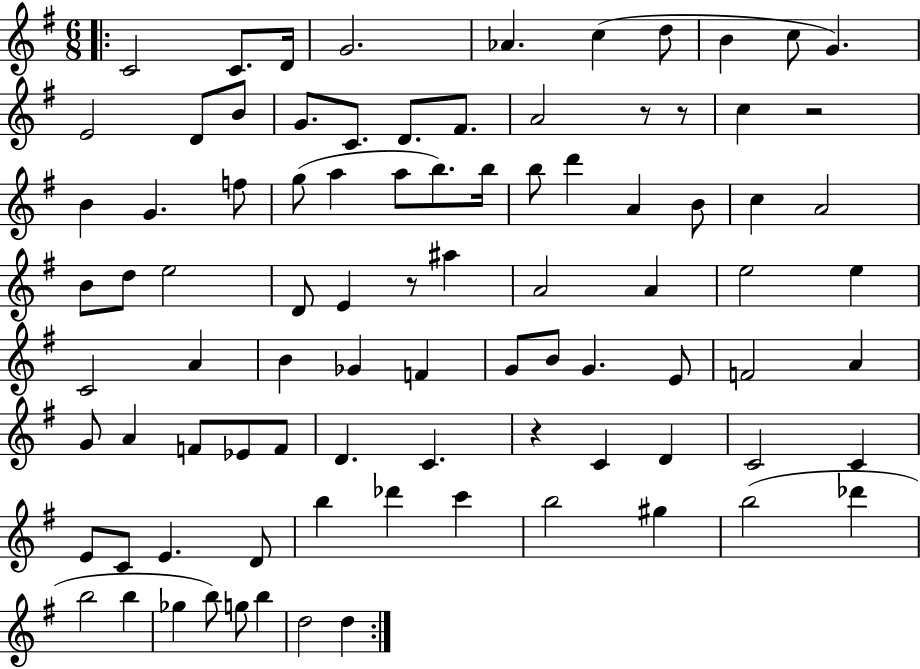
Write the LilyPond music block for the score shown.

{
  \clef treble
  \numericTimeSignature
  \time 6/8
  \key g \major
  \repeat volta 2 { \bar ".|:" c'2 c'8. d'16 | g'2. | aes'4. c''4( d''8 | b'4 c''8 g'4.) | \break e'2 d'8 b'8 | g'8. c'8. d'8. fis'8. | a'2 r8 r8 | c''4 r2 | \break b'4 g'4. f''8 | g''8( a''4 a''8 b''8.) b''16 | b''8 d'''4 a'4 b'8 | c''4 a'2 | \break b'8 d''8 e''2 | d'8 e'4 r8 ais''4 | a'2 a'4 | e''2 e''4 | \break c'2 a'4 | b'4 ges'4 f'4 | g'8 b'8 g'4. e'8 | f'2 a'4 | \break g'8 a'4 f'8 ees'8 f'8 | d'4. c'4. | r4 c'4 d'4 | c'2 c'4 | \break e'8 c'8 e'4. d'8 | b''4 des'''4 c'''4 | b''2 gis''4 | b''2( des'''4 | \break b''2 b''4 | ges''4 b''8) g''8 b''4 | d''2 d''4 | }
}